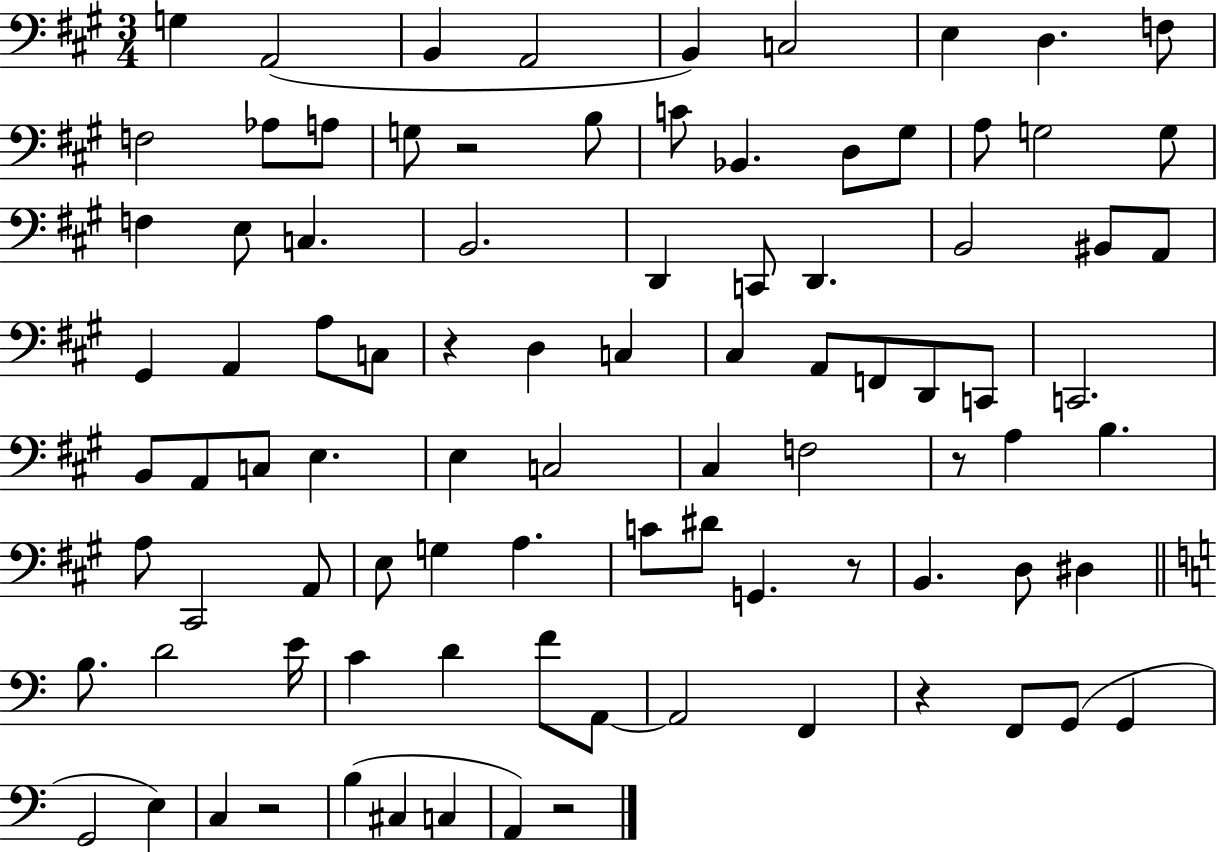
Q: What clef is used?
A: bass